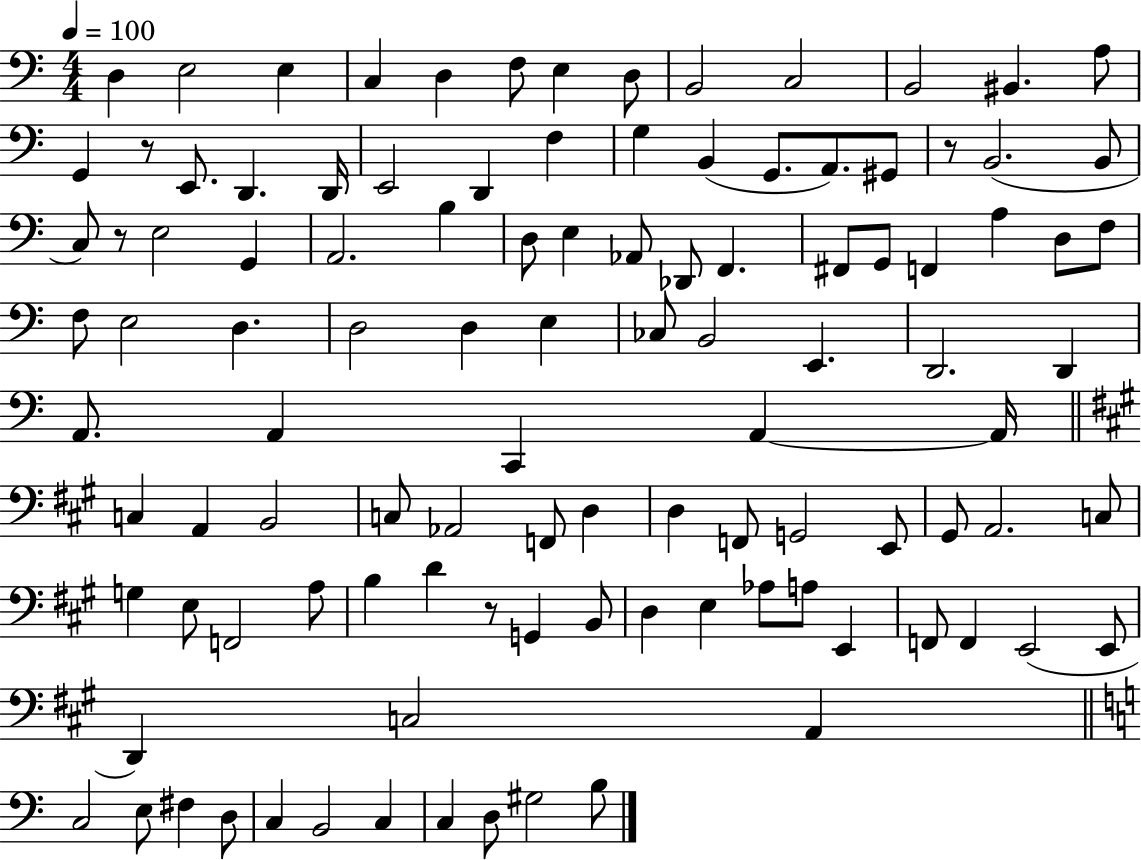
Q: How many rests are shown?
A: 4